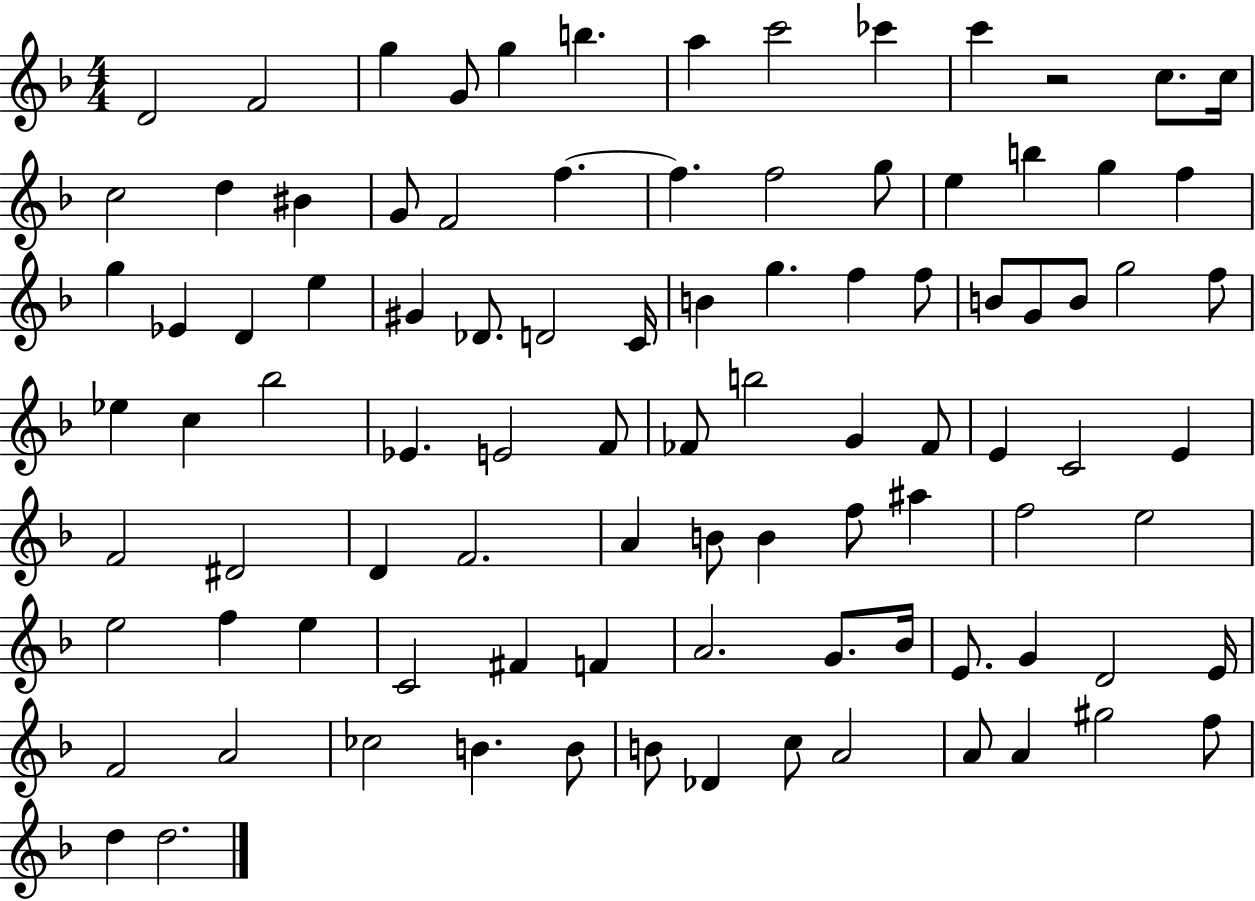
D4/h F4/h G5/q G4/e G5/q B5/q. A5/q C6/h Cb6/q C6/q R/h C5/e. C5/s C5/h D5/q B#4/q G4/e F4/h F5/q. F5/q. F5/h G5/e E5/q B5/q G5/q F5/q G5/q Eb4/q D4/q E5/q G#4/q Db4/e. D4/h C4/s B4/q G5/q. F5/q F5/e B4/e G4/e B4/e G5/h F5/e Eb5/q C5/q Bb5/h Eb4/q. E4/h F4/e Fb4/e B5/h G4/q Fb4/e E4/q C4/h E4/q F4/h D#4/h D4/q F4/h. A4/q B4/e B4/q F5/e A#5/q F5/h E5/h E5/h F5/q E5/q C4/h F#4/q F4/q A4/h. G4/e. Bb4/s E4/e. G4/q D4/h E4/s F4/h A4/h Cb5/h B4/q. B4/e B4/e Db4/q C5/e A4/h A4/e A4/q G#5/h F5/e D5/q D5/h.